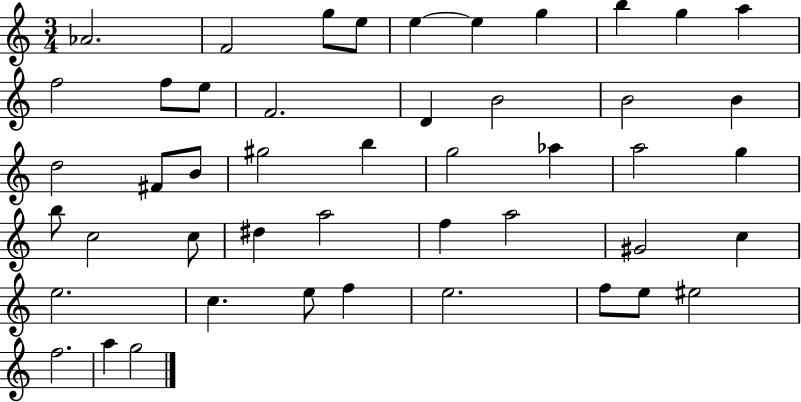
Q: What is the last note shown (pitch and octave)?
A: G5